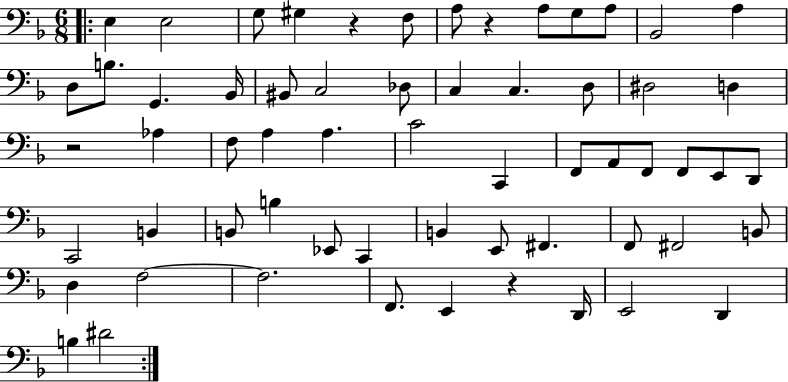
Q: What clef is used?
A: bass